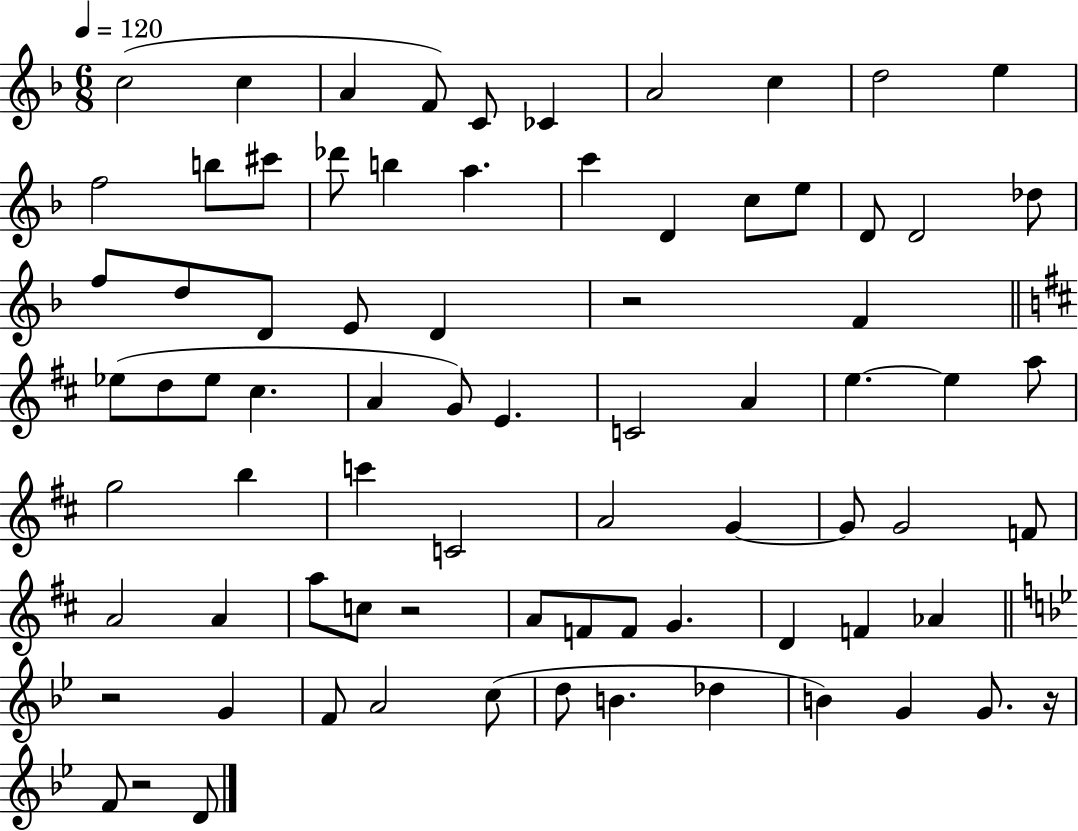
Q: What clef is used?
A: treble